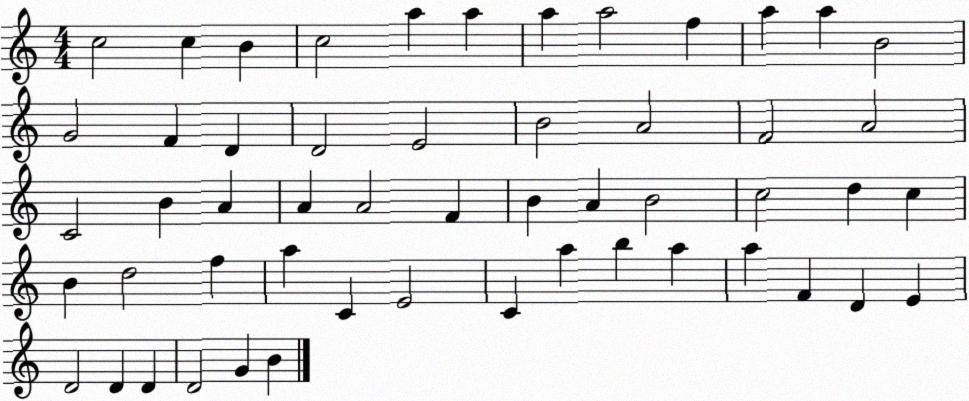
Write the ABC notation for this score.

X:1
T:
M:4/4
L:1/8
K:C
c4 c2 B2 | c4 a2 a2 | a2 a4 f2 | a2 a2 B4 |
G4 F2 D2 | D4 E4 | B4 A4 | F4 A4 |
C4 B2 A2 | A2 A4 F2 | B2 A2 B4 | c4 d2 c2 |
B2 d4 f2 | a2 C2 E4 | C2 a2 b2 a2 | a2 F2 D2 E2 |
D4 D2 D2 | D4 G2 B2 |]